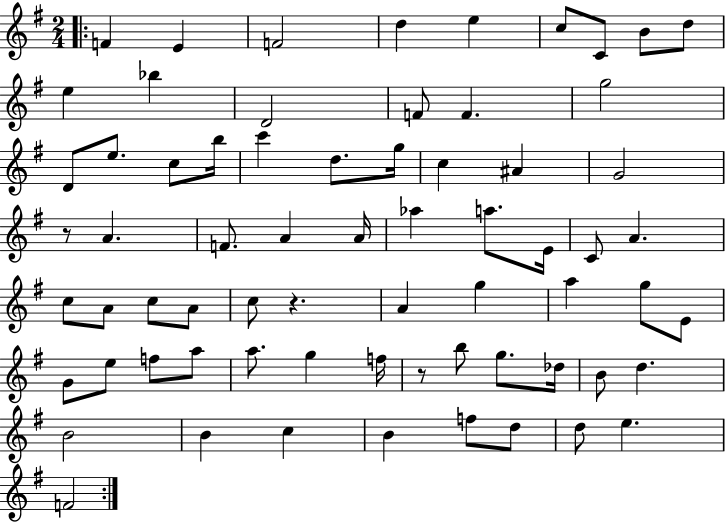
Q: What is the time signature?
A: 2/4